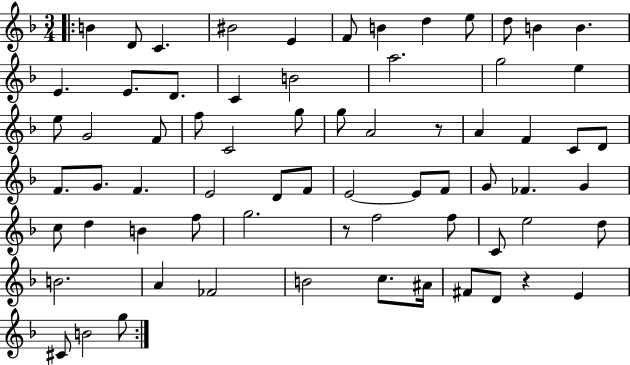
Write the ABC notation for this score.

X:1
T:
M:3/4
L:1/8
K:F
|: =B2 D C3 | ^B4 E2 | F =B2 d2 e | d =B2 =B3 |
E3 E3/2 D3/2 | C2 =B4 | a6 | g4 e2 |
e G4 F | f C4 g | g A4 z | A2 F2 C D |
F3/2 G3/2 F3 | E4 D F | E4- E F | G _F3 G2 |
c d2 =B2 f | g6 | z f4 f | C e4 d |
=B6 | A2 _F4 | =B4 c3/2 ^A/2 | ^F D z2 E2 |
^C =B4 g :|